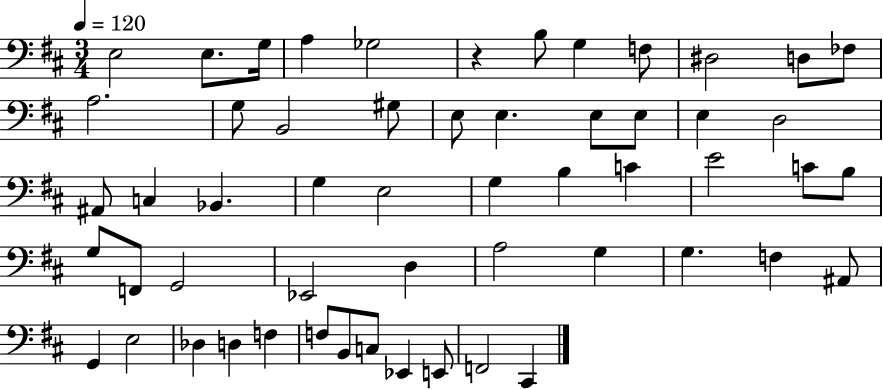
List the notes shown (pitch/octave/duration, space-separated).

E3/h E3/e. G3/s A3/q Gb3/h R/q B3/e G3/q F3/e D#3/h D3/e Fb3/e A3/h. G3/e B2/h G#3/e E3/e E3/q. E3/e E3/e E3/q D3/h A#2/e C3/q Bb2/q. G3/q E3/h G3/q B3/q C4/q E4/h C4/e B3/e G3/e F2/e G2/h Eb2/h D3/q A3/h G3/q G3/q. F3/q A#2/e G2/q E3/h Db3/q D3/q F3/q F3/e B2/e C3/e Eb2/q E2/e F2/h C#2/q